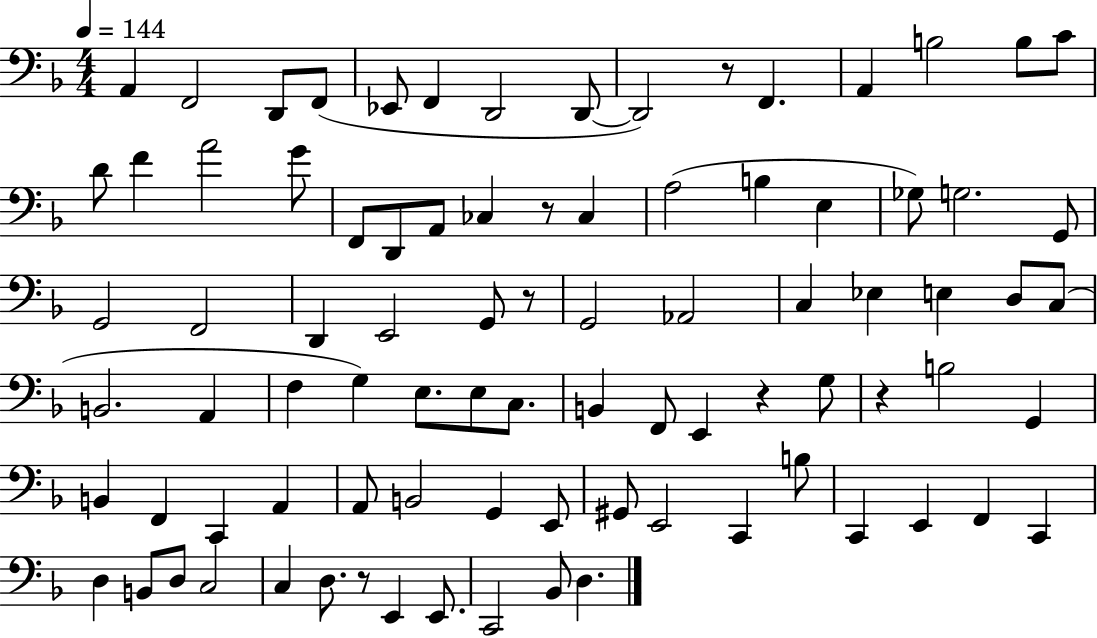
A2/q F2/h D2/e F2/e Eb2/e F2/q D2/h D2/e D2/h R/e F2/q. A2/q B3/h B3/e C4/e D4/e F4/q A4/h G4/e F2/e D2/e A2/e Cb3/q R/e Cb3/q A3/h B3/q E3/q Gb3/e G3/h. G2/e G2/h F2/h D2/q E2/h G2/e R/e G2/h Ab2/h C3/q Eb3/q E3/q D3/e C3/e B2/h. A2/q F3/q G3/q E3/e. E3/e C3/e. B2/q F2/e E2/q R/q G3/e R/q B3/h G2/q B2/q F2/q C2/q A2/q A2/e B2/h G2/q E2/e G#2/e E2/h C2/q B3/e C2/q E2/q F2/q C2/q D3/q B2/e D3/e C3/h C3/q D3/e. R/e E2/q E2/e. C2/h Bb2/e D3/q.